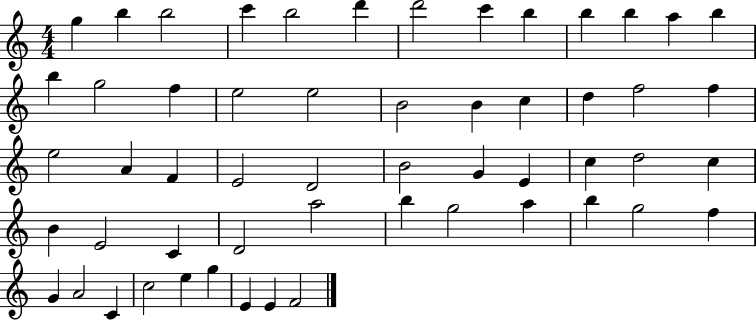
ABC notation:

X:1
T:
M:4/4
L:1/8
K:C
g2 b2 b4 | c'2 b4 d'2 | d'4 c'2 b2 | b2 b2 a2 b2 |
b2 g4 f2 | e4 e4 | B4 B2 c2 | d2 f4 f2 |
e4 A2 F2 | E4 D4 | B4 G2 E2 | c2 d4 c2 |
B2 E4 C2 | D4 a4 | b2 g4 a2 | b2 g4 f2 |
G2 A4 C2 | c4 e2 g2 | E2 E2 F4 |]